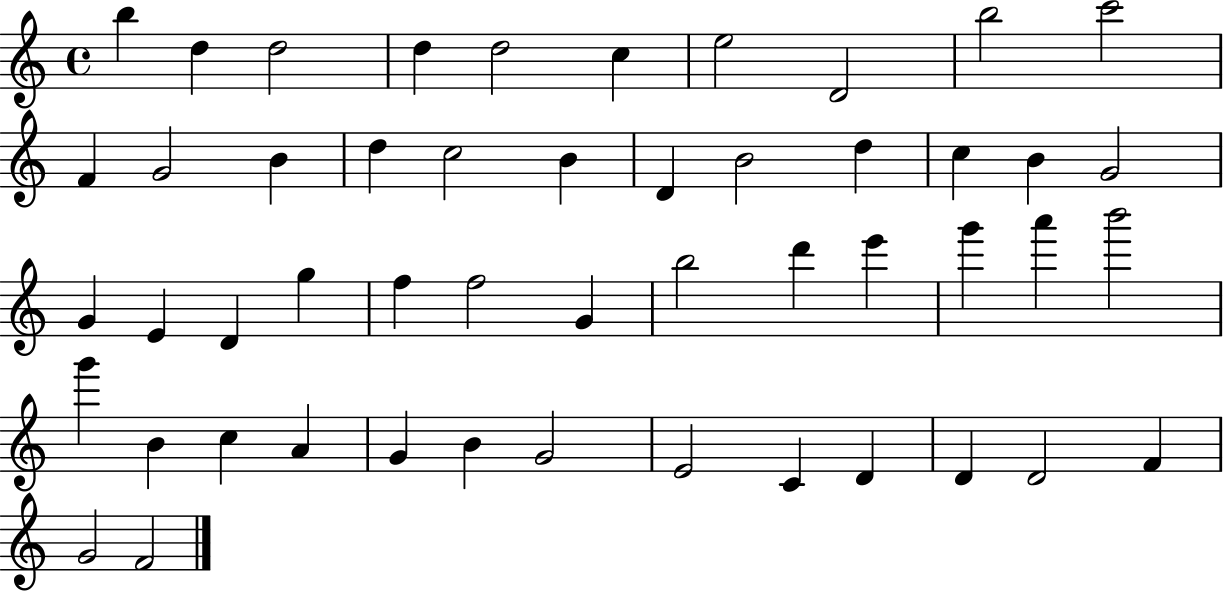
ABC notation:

X:1
T:
M:C
L:1/8
K:C
b2 d2 d4 | d2 d4 c2 | e4 D4 | b4 c'4 |
F2 G4 B2 | d2 c4 B2 | D2 B4 d2 | c2 B2 G4 |
G2 E2 D2 g2 | f2 f4 G2 | b4 d'2 e'2 | g'2 a'2 b'4 |
g'2 B2 c2 A2 | G2 B2 G4 | E4 C2 D2 | D2 D4 F2 |
G4 F4 |]